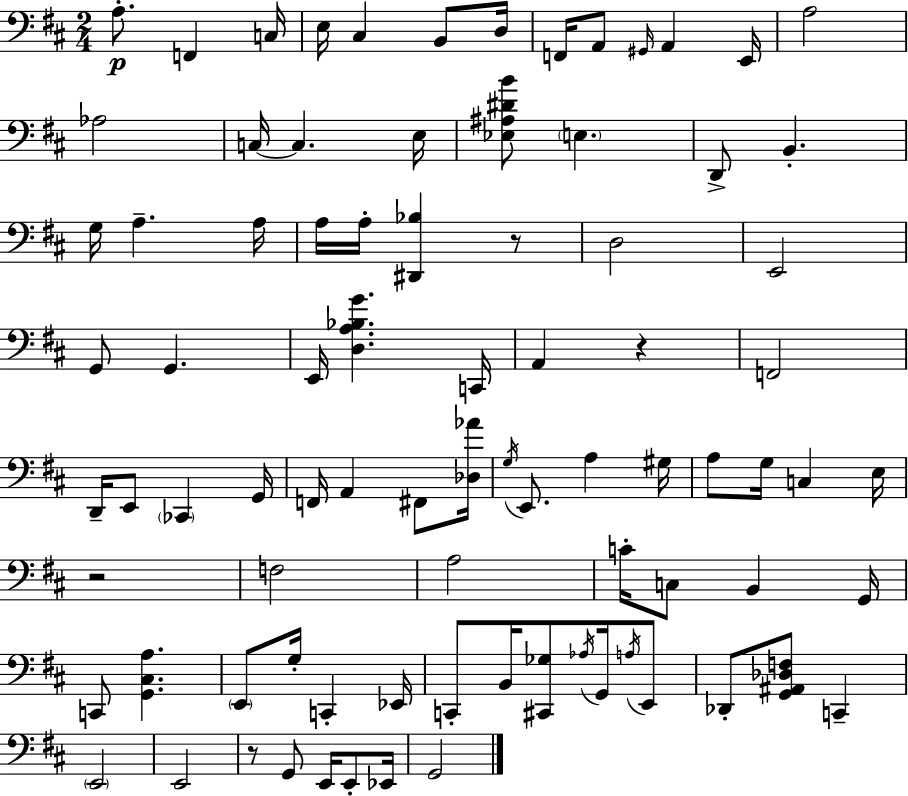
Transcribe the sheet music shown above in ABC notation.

X:1
T:
M:2/4
L:1/8
K:D clef=bass
!p!.A,3/2 =F,,2 =C,/2 | E,/2 C,2 B,, D,/2 | =F,,/2 A,, {^G,,/2} A,,2 E,,/2 | A,4 |
_A,4 | =C,/2- =C,3 E,/2 | [_E,^A,^DB] =E,3 | !accent!D,, .B,,3 |
G,/2 !tenuto!A,3 A,/2 | A,/2 .A,/2 [^D,,_B,]2 z | D,4 | E,,4 |
G,, G,,3 | E,,/2 [D,A,_B,G]3 =C,,/2 | A,,2 z2 | =F,,4 |
!tenuto!D,,/2 E,, _C,,2 G,,/2 | =F,,/2 A,,2 ^F,, [_D,_A]/2 | {/G,/2} E,,3/2 A,2 ^G,/2 | A, G,/2 =C,2 E,/2 |
z4 | =F,4 | A,4 | .=C/2 =C, B,,2 G,,/2 |
=C,, [G,,^C,A,]3 | E,, .G,/2 .=C,,2 _E,,/2 | .=C,, B,,/2 [^C,,_G,] {/_A,/2} =G,,/2 {/=A,/2} E,, | ._D,, [G,,^A,,_D,=F,] !tenuto!=C,,2 |
E,,4 | E,,4 | z G,, E,,/2 .E,, _E,,/2 | G,,4 |]